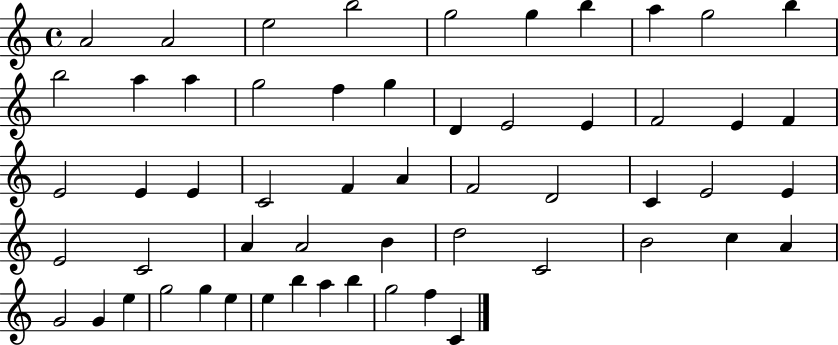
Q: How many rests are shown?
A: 0